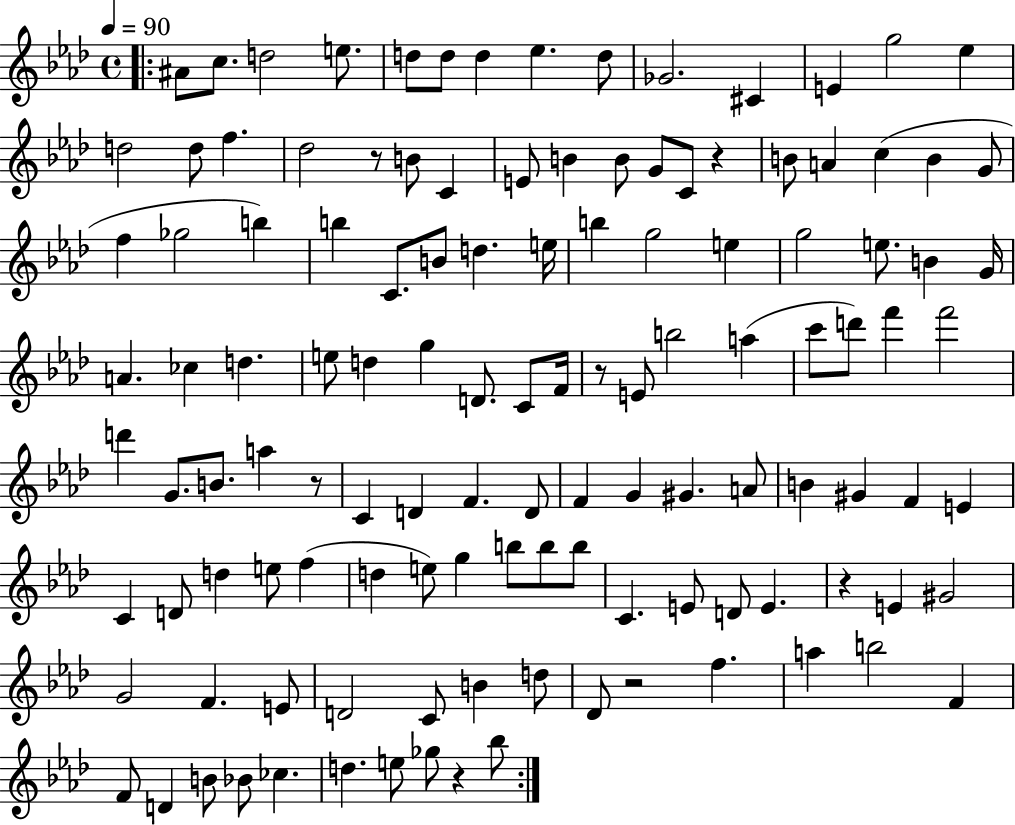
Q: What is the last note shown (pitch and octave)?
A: Bb5